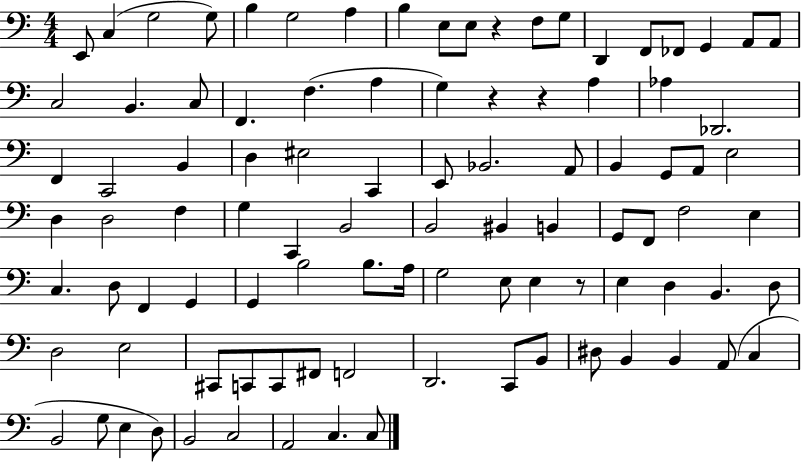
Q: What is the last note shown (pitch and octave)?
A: C3